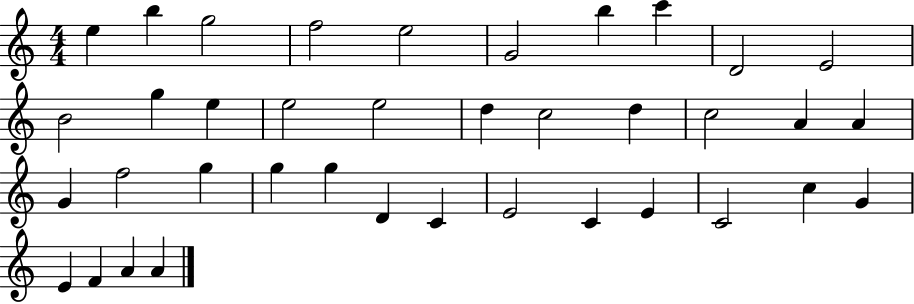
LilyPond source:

{
  \clef treble
  \numericTimeSignature
  \time 4/4
  \key c \major
  e''4 b''4 g''2 | f''2 e''2 | g'2 b''4 c'''4 | d'2 e'2 | \break b'2 g''4 e''4 | e''2 e''2 | d''4 c''2 d''4 | c''2 a'4 a'4 | \break g'4 f''2 g''4 | g''4 g''4 d'4 c'4 | e'2 c'4 e'4 | c'2 c''4 g'4 | \break e'4 f'4 a'4 a'4 | \bar "|."
}